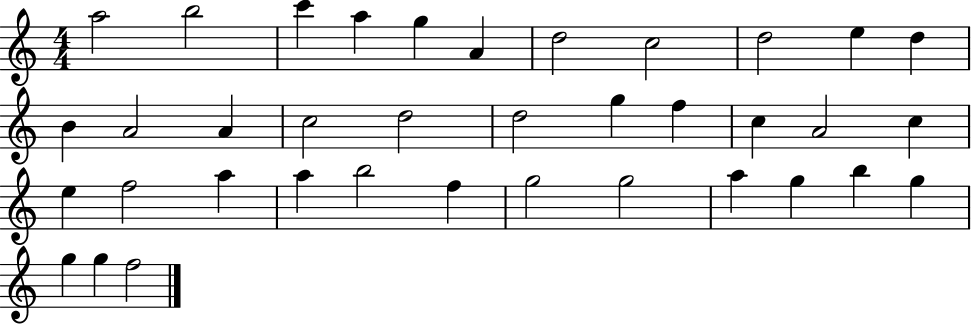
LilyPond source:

{
  \clef treble
  \numericTimeSignature
  \time 4/4
  \key c \major
  a''2 b''2 | c'''4 a''4 g''4 a'4 | d''2 c''2 | d''2 e''4 d''4 | \break b'4 a'2 a'4 | c''2 d''2 | d''2 g''4 f''4 | c''4 a'2 c''4 | \break e''4 f''2 a''4 | a''4 b''2 f''4 | g''2 g''2 | a''4 g''4 b''4 g''4 | \break g''4 g''4 f''2 | \bar "|."
}